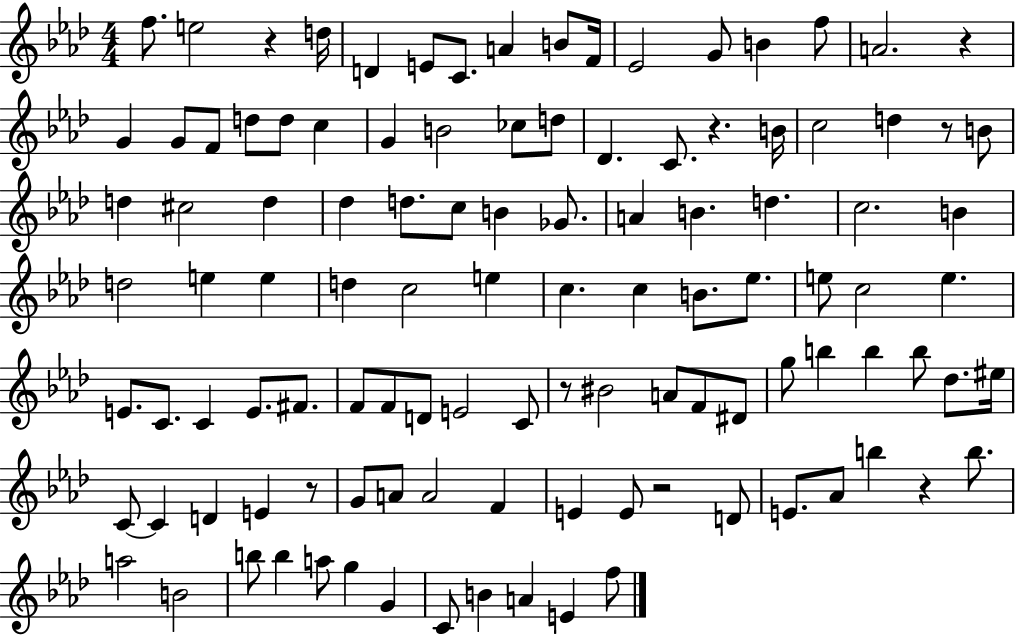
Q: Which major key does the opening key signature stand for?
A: Ab major